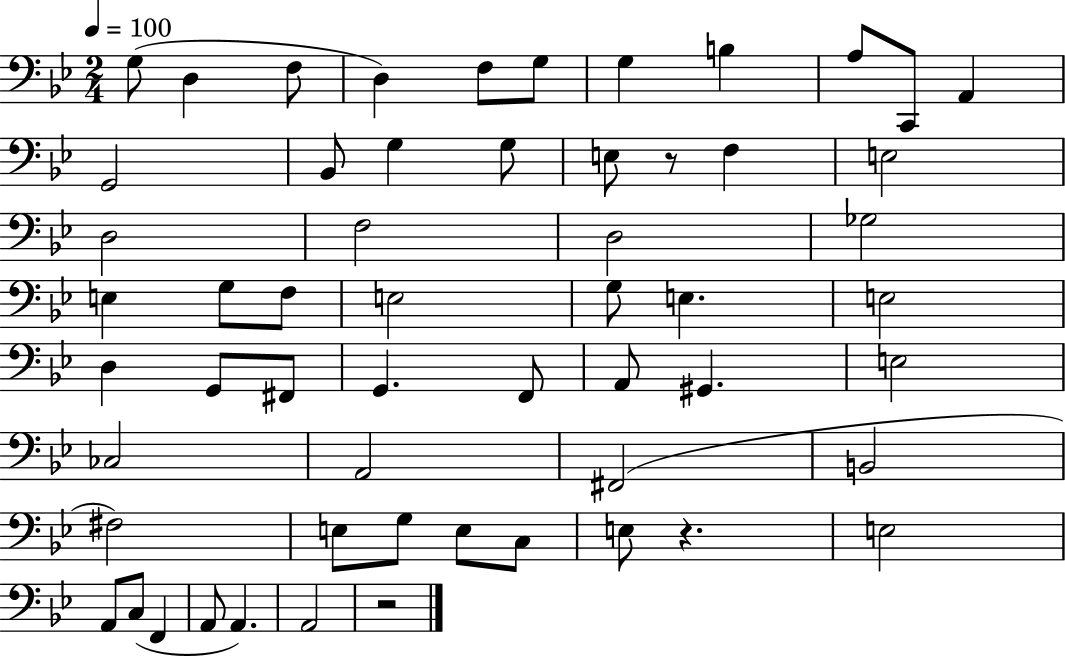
X:1
T:
M:2/4
L:1/8
Q:1/4=100
K:Bb clef=bass
(G, D,2 F, | D,2) F, G, | G,2 =B,2 | A, C,, A,,2 |
G,,4 | B,, G,2 G, | =E, z F,2 | =E,4 |
D,4 | F,4 | D,4 | _G,4 |
=E,2 G, F, | =E,4 | G, =E,3 | =E,4 |
D,2 G,, ^F,, | G,,3 F,, | A,, ^G,,3 | =E,4 |
_C,4 | A,,4 | (^F,,4 | =B,,4 |
^F,4) | =E, G, =E, C, | =E, z3 | =E,4 |
A,, (C, F,,2 | A,, A,,3) | A,,4 | z4 |]